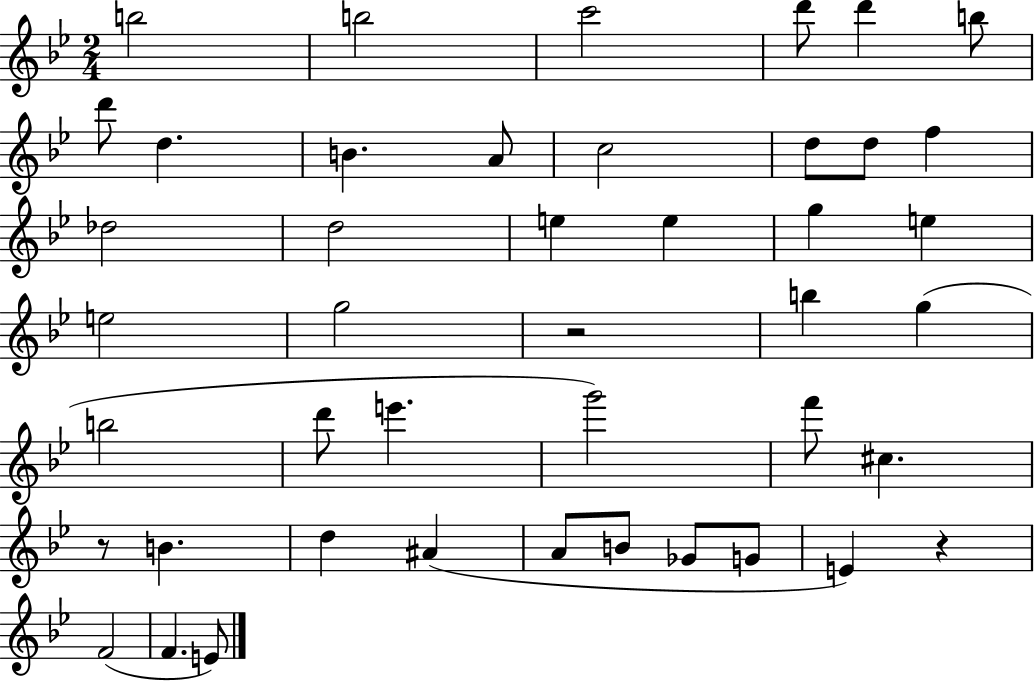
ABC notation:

X:1
T:
M:2/4
L:1/8
K:Bb
=b4 | =b4 | c'4 | d' d'2 =b |
d' d3 | =B3 A | c4 | d d f2 |
_d4 | d4 | =e2 =e2 | g2 =e2 |
=e4 | g4 | z4 | =b2 (g2 |
=b4 | d' =e'3 | g'4) | f' ^c3 |
z =B3 | d2 (^A2 | A =B _G =G | =E2) z2 |
(F4 | F3 =E) |]